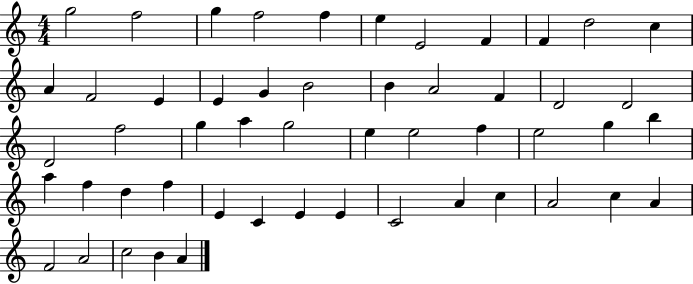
{
  \clef treble
  \numericTimeSignature
  \time 4/4
  \key c \major
  g''2 f''2 | g''4 f''2 f''4 | e''4 e'2 f'4 | f'4 d''2 c''4 | \break a'4 f'2 e'4 | e'4 g'4 b'2 | b'4 a'2 f'4 | d'2 d'2 | \break d'2 f''2 | g''4 a''4 g''2 | e''4 e''2 f''4 | e''2 g''4 b''4 | \break a''4 f''4 d''4 f''4 | e'4 c'4 e'4 e'4 | c'2 a'4 c''4 | a'2 c''4 a'4 | \break f'2 a'2 | c''2 b'4 a'4 | \bar "|."
}